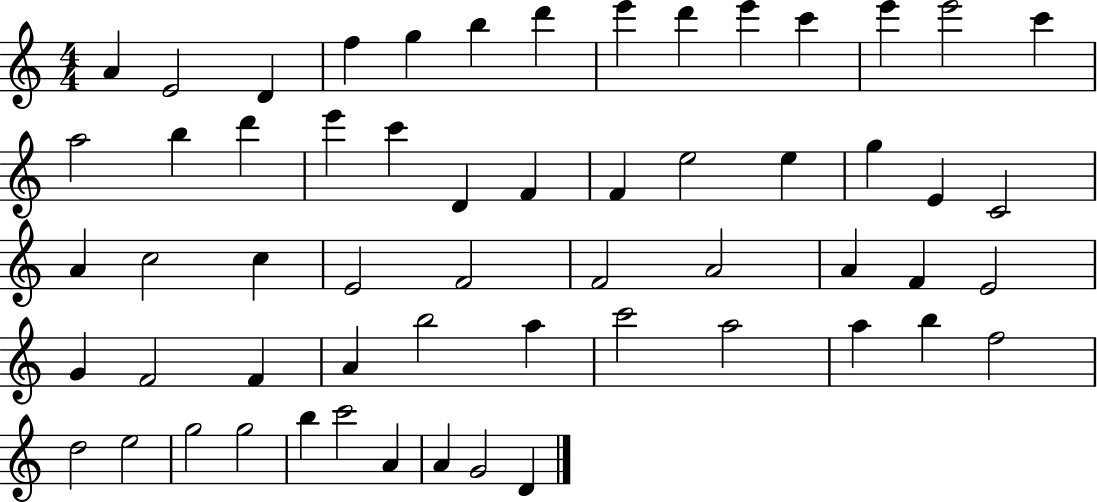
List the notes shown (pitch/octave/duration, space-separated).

A4/q E4/h D4/q F5/q G5/q B5/q D6/q E6/q D6/q E6/q C6/q E6/q E6/h C6/q A5/h B5/q D6/q E6/q C6/q D4/q F4/q F4/q E5/h E5/q G5/q E4/q C4/h A4/q C5/h C5/q E4/h F4/h F4/h A4/h A4/q F4/q E4/h G4/q F4/h F4/q A4/q B5/h A5/q C6/h A5/h A5/q B5/q F5/h D5/h E5/h G5/h G5/h B5/q C6/h A4/q A4/q G4/h D4/q